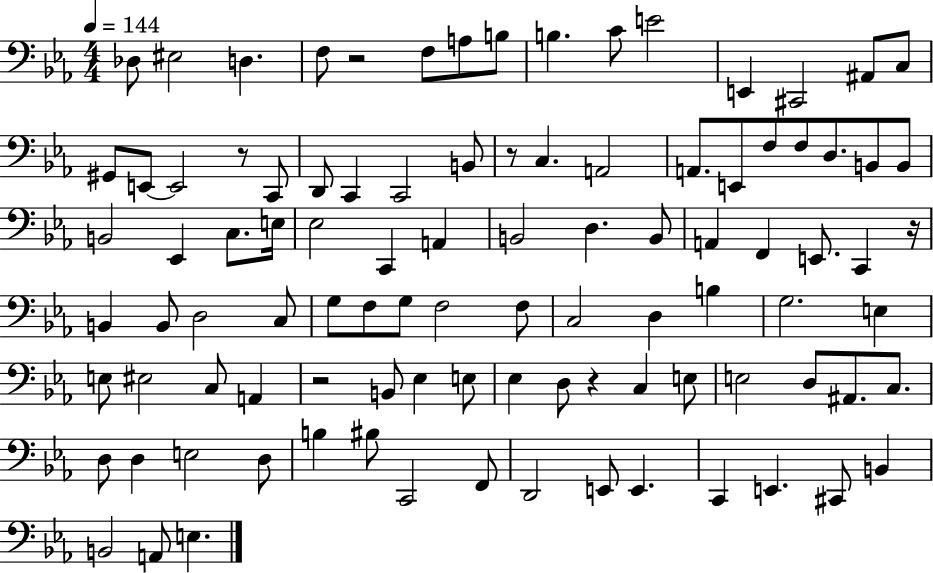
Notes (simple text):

Db3/e E#3/h D3/q. F3/e R/h F3/e A3/e B3/e B3/q. C4/e E4/h E2/q C#2/h A#2/e C3/e G#2/e E2/e E2/h R/e C2/e D2/e C2/q C2/h B2/e R/e C3/q. A2/h A2/e. E2/e F3/e F3/e D3/e. B2/e B2/e B2/h Eb2/q C3/e. E3/s Eb3/h C2/q A2/q B2/h D3/q. B2/e A2/q F2/q E2/e. C2/q R/s B2/q B2/e D3/h C3/e G3/e F3/e G3/e F3/h F3/e C3/h D3/q B3/q G3/h. E3/q E3/e E#3/h C3/e A2/q R/h B2/e Eb3/q E3/e Eb3/q D3/e R/q C3/q E3/e E3/h D3/e A#2/e. C3/e. D3/e D3/q E3/h D3/e B3/q B#3/e C2/h F2/e D2/h E2/e E2/q. C2/q E2/q. C#2/e B2/q B2/h A2/e E3/q.